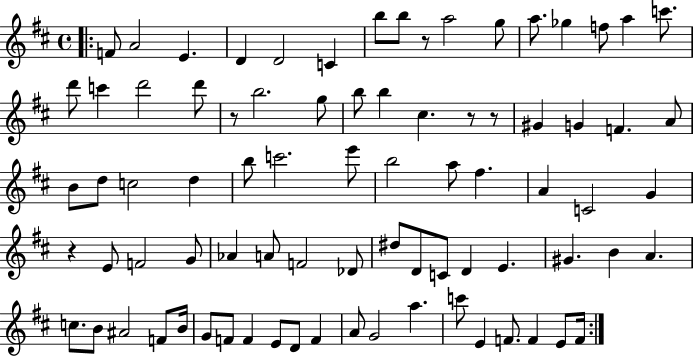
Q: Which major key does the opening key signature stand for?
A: D major